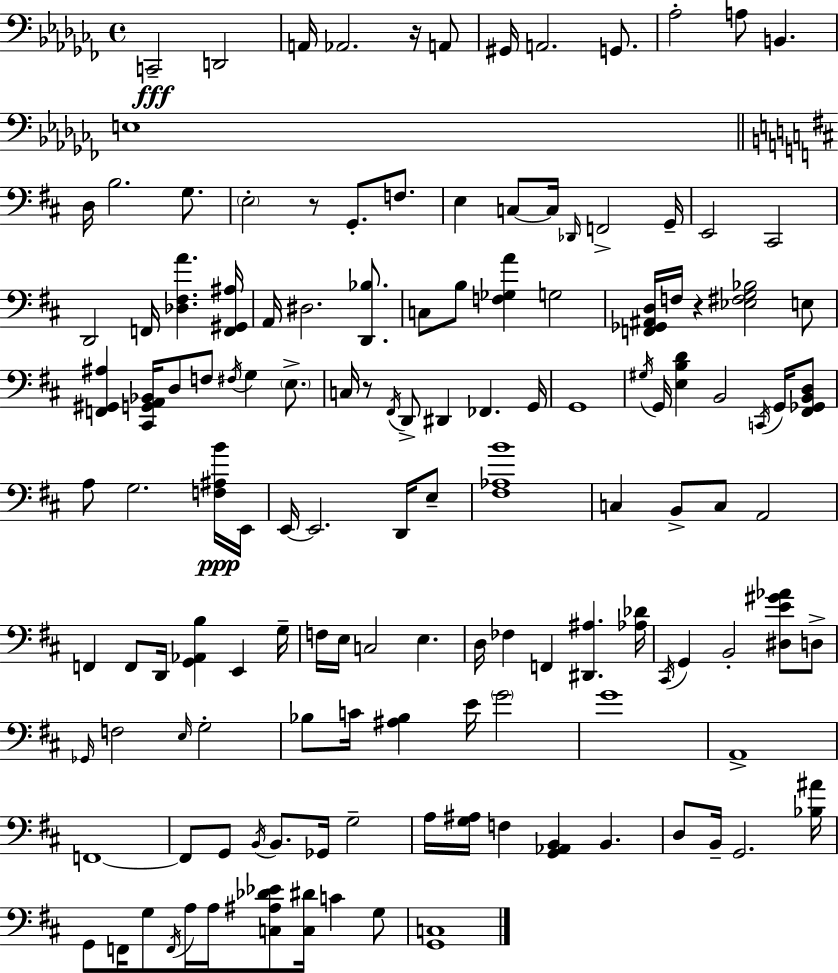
C2/h D2/h A2/s Ab2/h. R/s A2/e G#2/s A2/h. G2/e. Ab3/h A3/e B2/q. E3/w D3/s B3/h. G3/e. E3/h R/e G2/e. F3/e. E3/q C3/e C3/s {Db2/s} F2/h G2/s E2/h C#2/h D2/h F2/s [Db3,F#3,A4]/q. [F2,G#2,A#3]/s A2/s D#3/h. [D2,Bb3]/e. C3/e B3/e [F3,Gb3,A4]/q G3/h [F2,Gb2,A#2,D3]/s F3/s R/q [Eb3,F#3,G3,Bb3]/h E3/e [F2,G#2,A#3]/q [C#2,G2,A2,Bb2]/s D3/e F3/e {F#3/s} G3/q E3/e. C3/s R/e {F#2/s} D2/e D#2/q Fb2/q. G2/s G2/w {G#3/s} G2/s [E3,B3,D4]/q B2/h {C2/s} G2/s [F#2,Gb2,B2,D3]/e A3/e G3/h. [F3,A#3,B4]/s E2/s E2/s E2/h. D2/s E3/e [F#3,Ab3,B4]/w C3/q B2/e C3/e A2/h F2/q F2/e D2/s [G2,Ab2,B3]/q E2/q G3/s F3/s E3/s C3/h E3/q. D3/s Fb3/q F2/q [D#2,A#3]/q. [Ab3,Db4]/s {C#2/s} G2/q B2/h [D#3,E4,G#4,Ab4]/e D3/e {Gb2/s} F3/h {E3/s} G3/h Bb3/e C4/s [A#3,Bb3]/q E4/s G4/h G4/w A2/w F2/w F2/e G2/e {B2/s} B2/e. Gb2/s G3/h A3/s [G3,A#3]/s F3/q [G2,Ab2,B2]/q B2/q. D3/e B2/s G2/h. [Bb3,A#4]/s G2/e F2/s G3/e {F2/s} A3/s A3/s [C3,A#3,Db4,Eb4]/e [C3,D#4]/s C4/q G3/e [G2,C3]/w